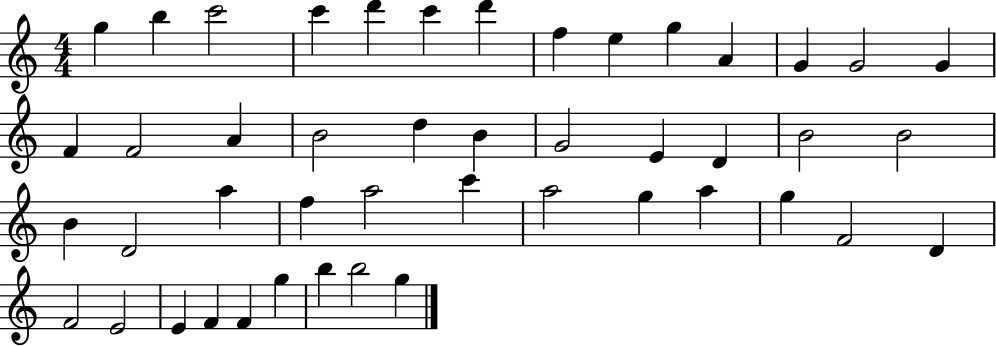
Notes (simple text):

G5/q B5/q C6/h C6/q D6/q C6/q D6/q F5/q E5/q G5/q A4/q G4/q G4/h G4/q F4/q F4/h A4/q B4/h D5/q B4/q G4/h E4/q D4/q B4/h B4/h B4/q D4/h A5/q F5/q A5/h C6/q A5/h G5/q A5/q G5/q F4/h D4/q F4/h E4/h E4/q F4/q F4/q G5/q B5/q B5/h G5/q